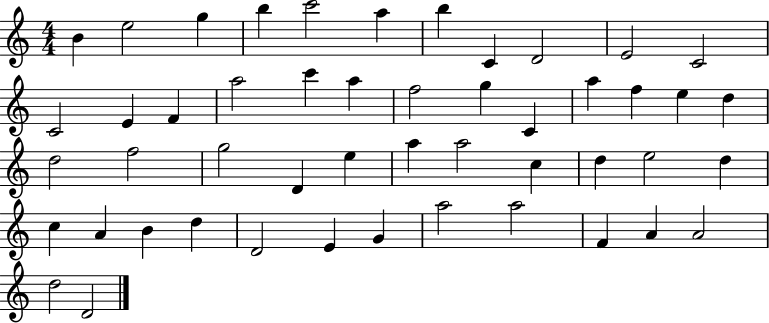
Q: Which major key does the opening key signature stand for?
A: C major